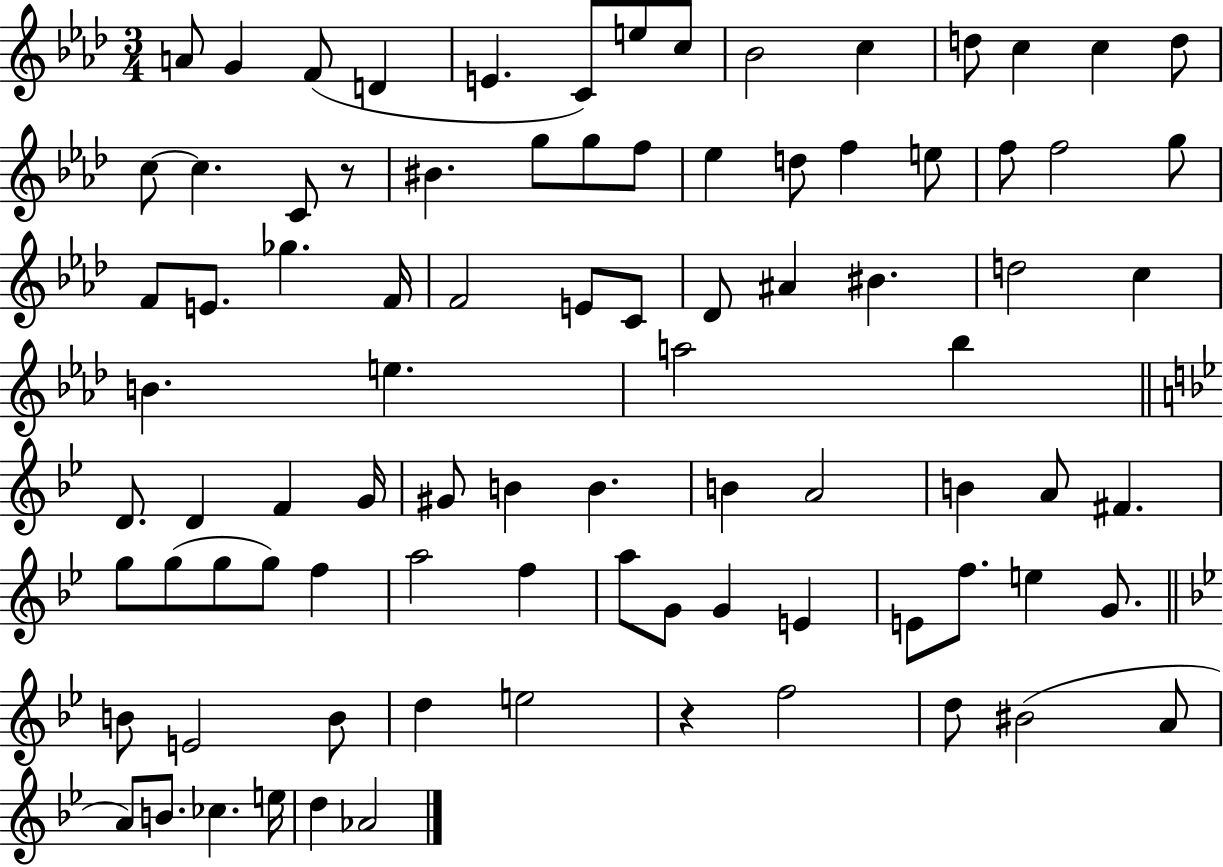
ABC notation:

X:1
T:
M:3/4
L:1/8
K:Ab
=A G2 (F =D2 | =E3 C) =e c | B4 c2 | =d c2 c2 =d |
c- c3 C z | ^B3 g g f | e2 =d f2 =e | f f4 g |
F =E3/2 _g3 F/2 | F4 =E C | D ^A2 ^B3 | =d4 c2 |
=B3 =e3 | =a4 b2 ||
K:Gm
D3/2 D2 F2 G/2 | ^G =B2 =B3 | =B2 A4 | =B2 A ^F3 |
g (g g g) f2 | a4 f2 | a G G2 =E2 | =E f3/2 =e2 G3/2 ||
K:Bb
=B =E4 =B | d2 =e4 | z2 f4 | d (^B4 A |
A) =B3/2 _c3 =e/2 | d2 _A4 |]